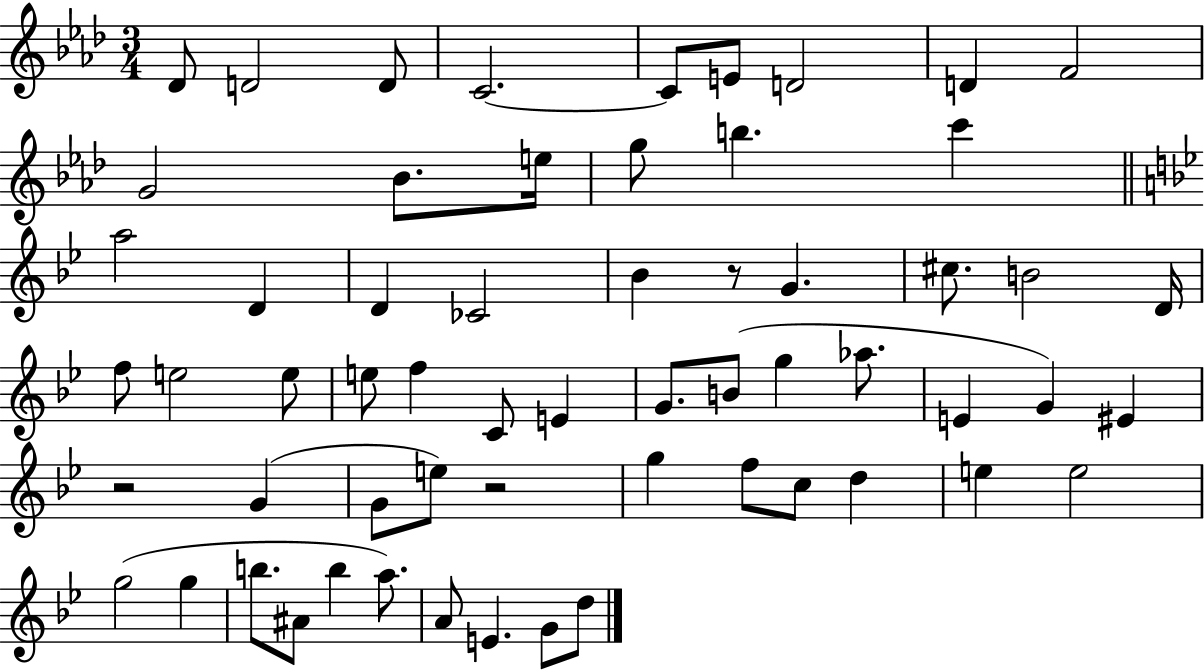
{
  \clef treble
  \numericTimeSignature
  \time 3/4
  \key aes \major
  des'8 d'2 d'8 | c'2.~ | c'8 e'8 d'2 | d'4 f'2 | \break g'2 bes'8. e''16 | g''8 b''4. c'''4 | \bar "||" \break \key bes \major a''2 d'4 | d'4 ces'2 | bes'4 r8 g'4. | cis''8. b'2 d'16 | \break f''8 e''2 e''8 | e''8 f''4 c'8 e'4 | g'8. b'8( g''4 aes''8. | e'4 g'4) eis'4 | \break r2 g'4( | g'8 e''8) r2 | g''4 f''8 c''8 d''4 | e''4 e''2 | \break g''2( g''4 | b''8. ais'8 b''4 a''8.) | a'8 e'4. g'8 d''8 | \bar "|."
}